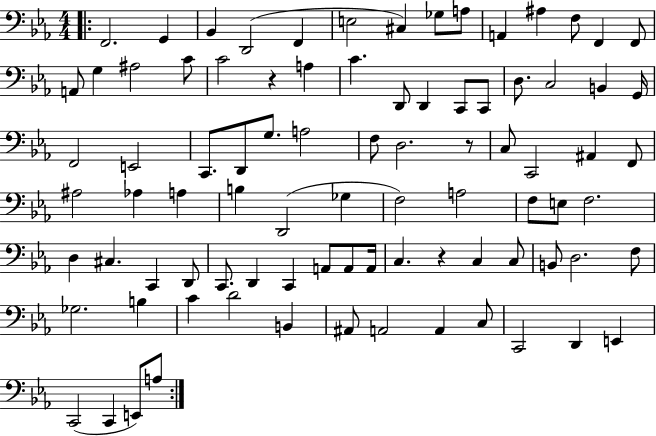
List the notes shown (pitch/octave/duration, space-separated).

F2/h. G2/q Bb2/q D2/h F2/q E3/h C#3/q Gb3/e A3/e A2/q A#3/q F3/e F2/q F2/e A2/e G3/q A#3/h C4/e C4/h R/q A3/q C4/q. D2/e D2/q C2/e C2/e D3/e. C3/h B2/q G2/s F2/h E2/h C2/e. D2/e G3/e. A3/h F3/e D3/h. R/e C3/e C2/h A#2/q F2/e A#3/h Ab3/q A3/q B3/q D2/h Gb3/q F3/h A3/h F3/e E3/e F3/h. D3/q C#3/q. C2/q D2/e C2/e. D2/q C2/q A2/e A2/e A2/s C3/q. R/q C3/q C3/e B2/e D3/h. F3/e Gb3/h. B3/q C4/q D4/h B2/q A#2/e A2/h A2/q C3/e C2/h D2/q E2/q C2/h C2/q E2/e A3/e